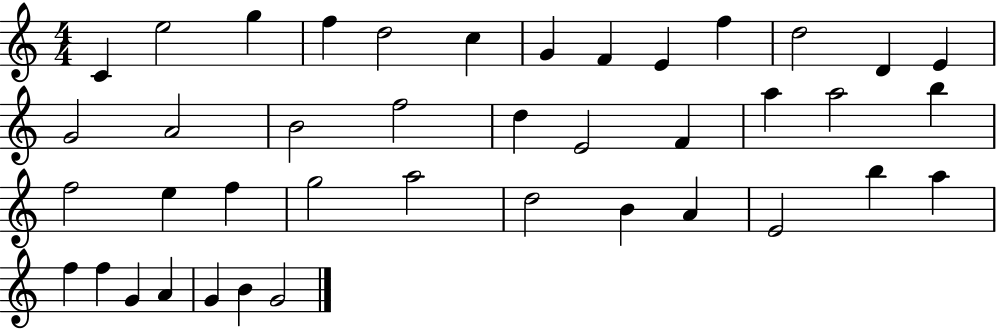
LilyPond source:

{
  \clef treble
  \numericTimeSignature
  \time 4/4
  \key c \major
  c'4 e''2 g''4 | f''4 d''2 c''4 | g'4 f'4 e'4 f''4 | d''2 d'4 e'4 | \break g'2 a'2 | b'2 f''2 | d''4 e'2 f'4 | a''4 a''2 b''4 | \break f''2 e''4 f''4 | g''2 a''2 | d''2 b'4 a'4 | e'2 b''4 a''4 | \break f''4 f''4 g'4 a'4 | g'4 b'4 g'2 | \bar "|."
}